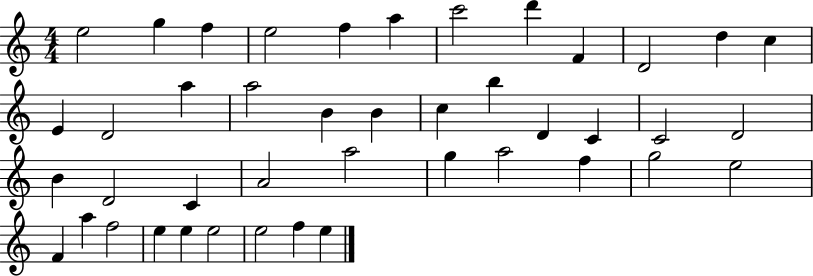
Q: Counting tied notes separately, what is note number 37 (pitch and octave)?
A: F5